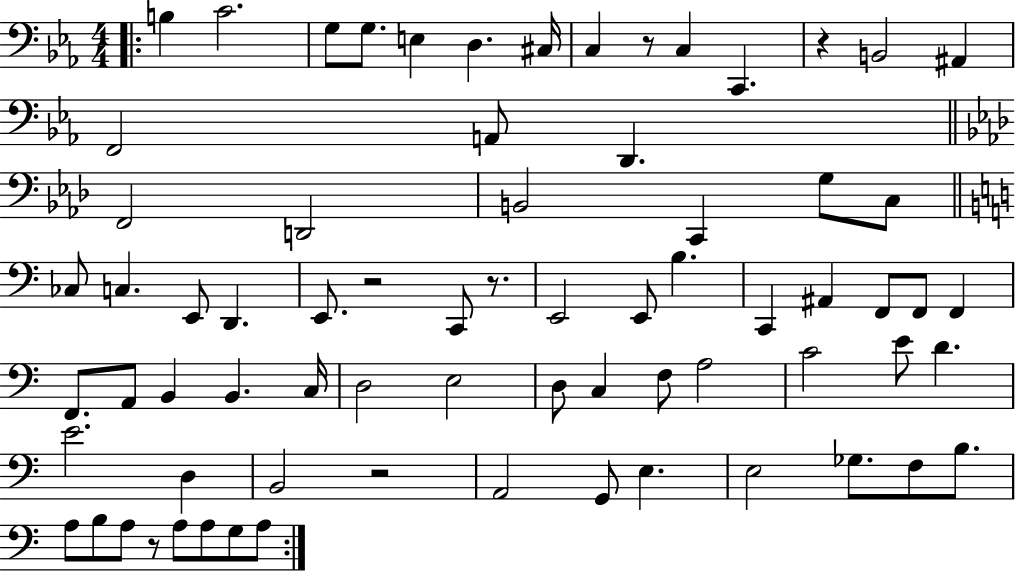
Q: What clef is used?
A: bass